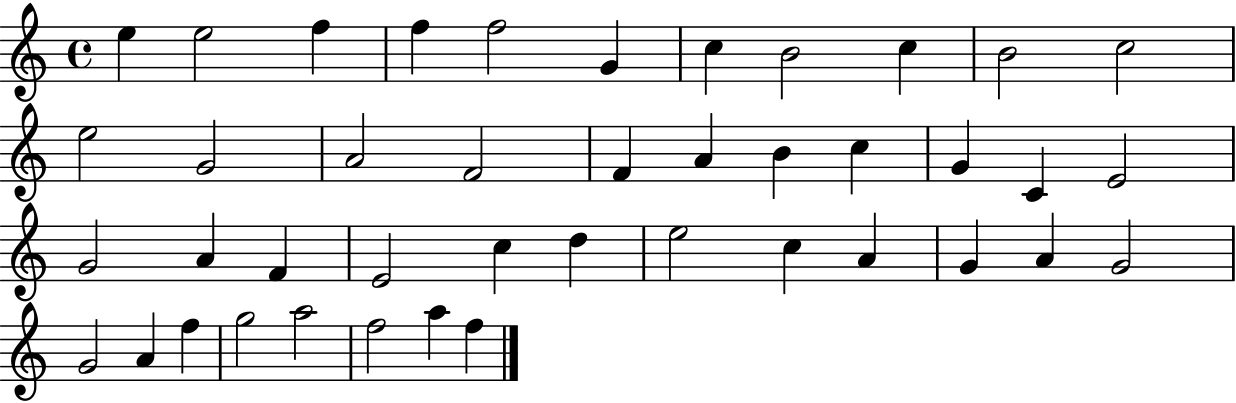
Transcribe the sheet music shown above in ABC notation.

X:1
T:
M:C
L:1/8
K:C
e2 e4 f2 | f2 f4 G2 | c2 B4 c2 | B4 c4 |
e4 G4 | A4 F4 | F2 A2 B2 c2 | G2 C2 E4 |
G4 A2 F2 | E4 c2 d2 | e4 c2 A2 | G2 A2 G4 |
G4 A2 f2 | g4 a4 | f4 a2 f2 |]